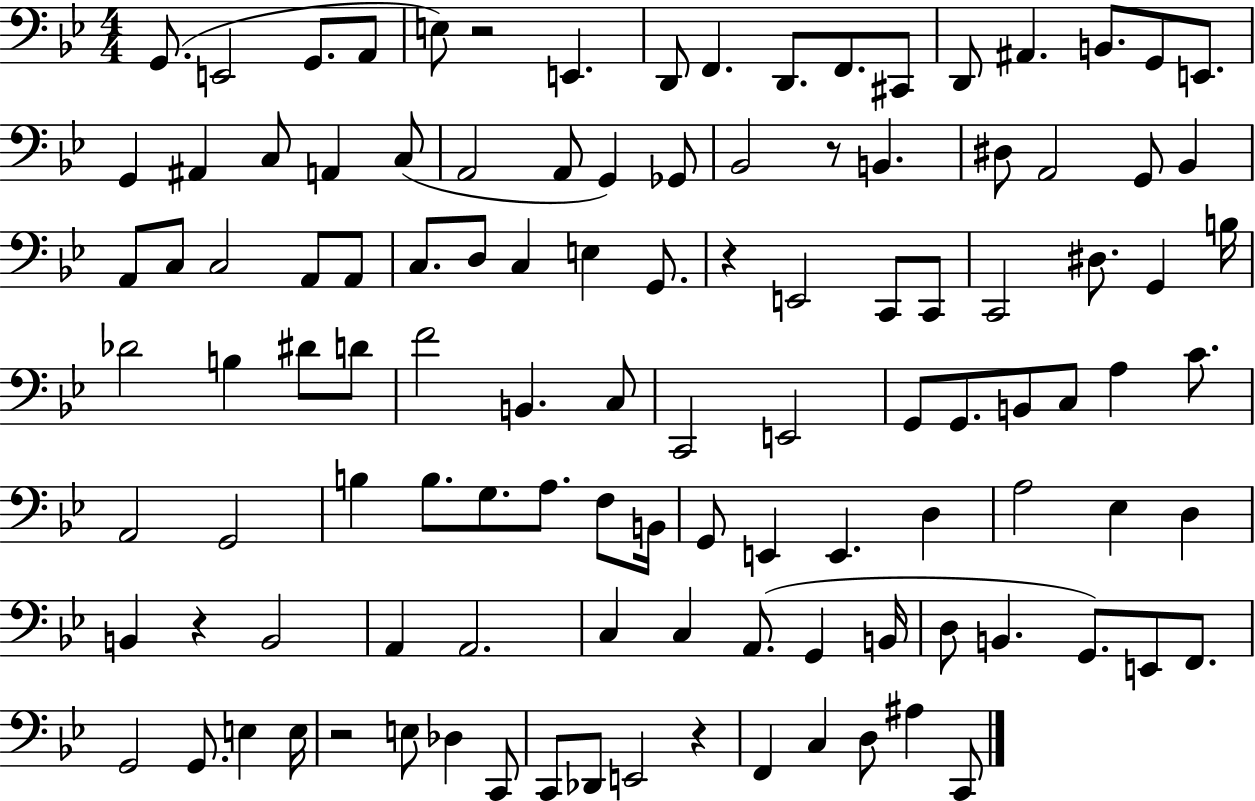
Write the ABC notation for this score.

X:1
T:
M:4/4
L:1/8
K:Bb clef=bass
(G,,3/2 =E,,4 G,,3/2 A,, | =E,) z4 =E,,3 | D,, F,,3 D,,3/2 F,,3/2 ^C,, | D,, ^A,,3 =B,,3/2 G,, =E,,3/2 |
G,,2 ^A,,2 C, =A,,2 (C, | A,,4 A,, G,,2) _G,, | B,,4 z =B,,3 | ^D, A,,4 G,, B,,2 |
A,, C, C,4 A,, A,, | C,3/2 D, C,2 =E,2 G,,3/2 | z2 =E,,4 C,, C,, | C,,4 ^D,3/2 G,,2 =B,/2 |
_D4 =B,2 ^D =D | F4 =B,,3 C, | C,,4 =E,,4 | G,, G,,3/2 =B,, C, A,2 C3/2 |
A,,4 G,,4 | =B,2 =B,3/2 G,3/2 A,3/2 F, =B,,/2 | G,, =E,,2 =E,,3 D,2 | A,4 E,2 D,2 |
=B,,2 z2 =B,,4 | A,,2 A,,6 | C,2 C,2 (A,,3/2 G,,2 =B,,/2 | D, =B,,3 G,,3/2) =E,, F,,3/2 |
G,,4 G,,3/2 =E,2 =E,/2 | z4 =E, _D,2 C,, | C,, _D,, =E,,4 z2 | F,,2 C,2 D, ^A,2 C,, |]